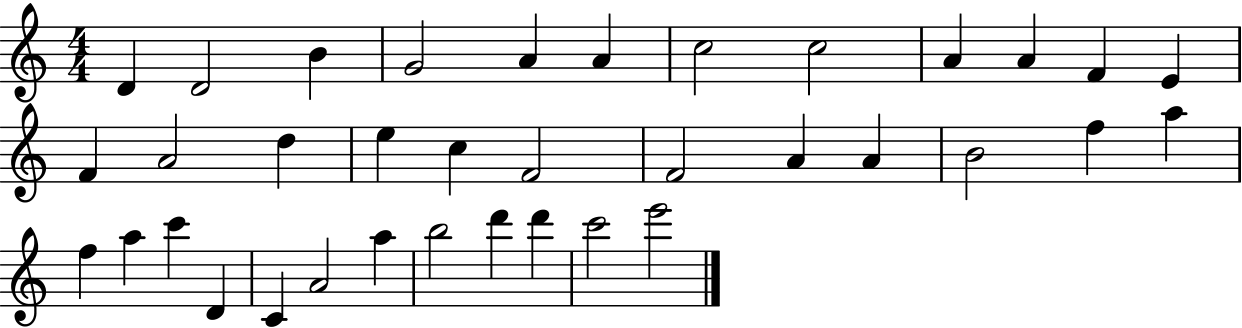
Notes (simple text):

D4/q D4/h B4/q G4/h A4/q A4/q C5/h C5/h A4/q A4/q F4/q E4/q F4/q A4/h D5/q E5/q C5/q F4/h F4/h A4/q A4/q B4/h F5/q A5/q F5/q A5/q C6/q D4/q C4/q A4/h A5/q B5/h D6/q D6/q C6/h E6/h